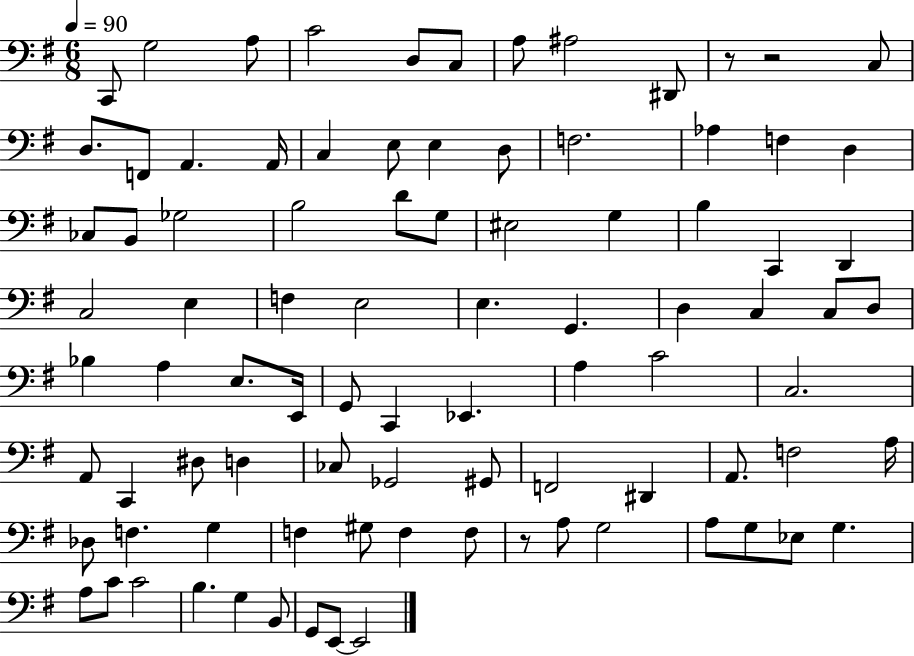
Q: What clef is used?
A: bass